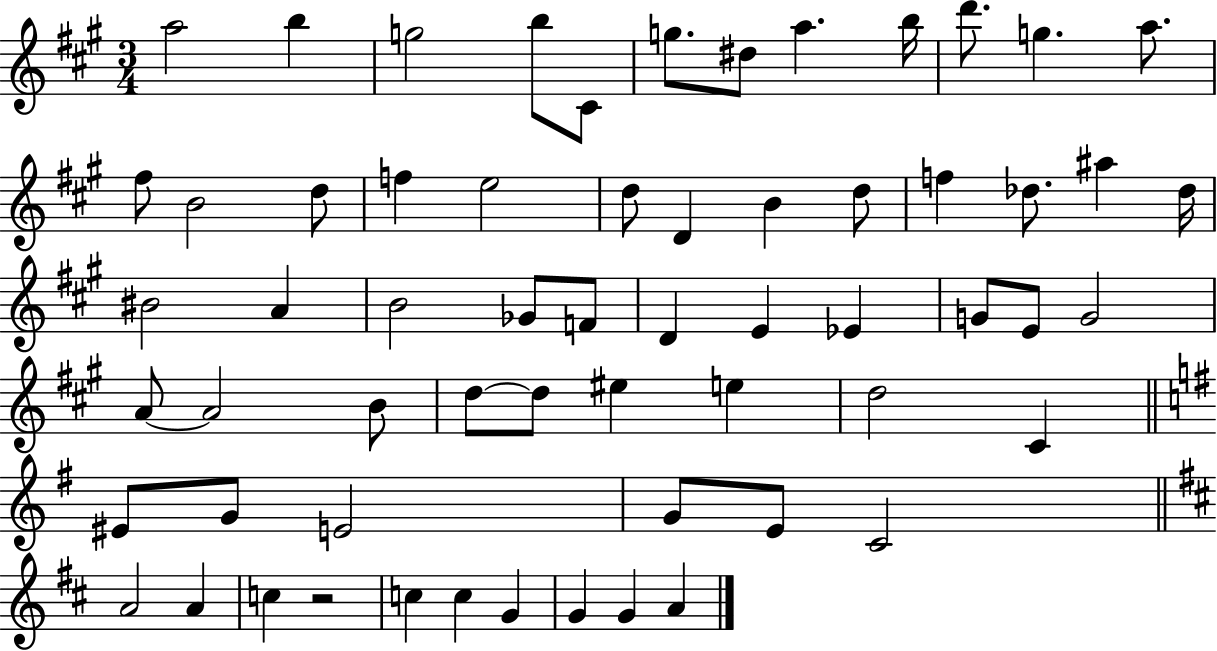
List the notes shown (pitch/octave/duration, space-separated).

A5/h B5/q G5/h B5/e C#4/e G5/e. D#5/e A5/q. B5/s D6/e. G5/q. A5/e. F#5/e B4/h D5/e F5/q E5/h D5/e D4/q B4/q D5/e F5/q Db5/e. A#5/q Db5/s B#4/h A4/q B4/h Gb4/e F4/e D4/q E4/q Eb4/q G4/e E4/e G4/h A4/e A4/h B4/e D5/e D5/e E#5/q E5/q D5/h C#4/q E#4/e G4/e E4/h G4/e E4/e C4/h A4/h A4/q C5/q R/h C5/q C5/q G4/q G4/q G4/q A4/q